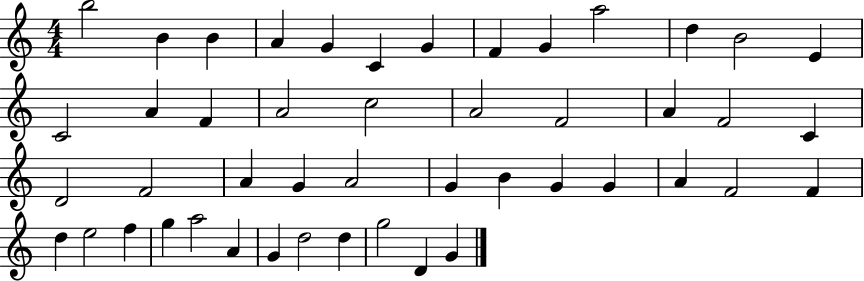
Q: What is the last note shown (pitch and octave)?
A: G4